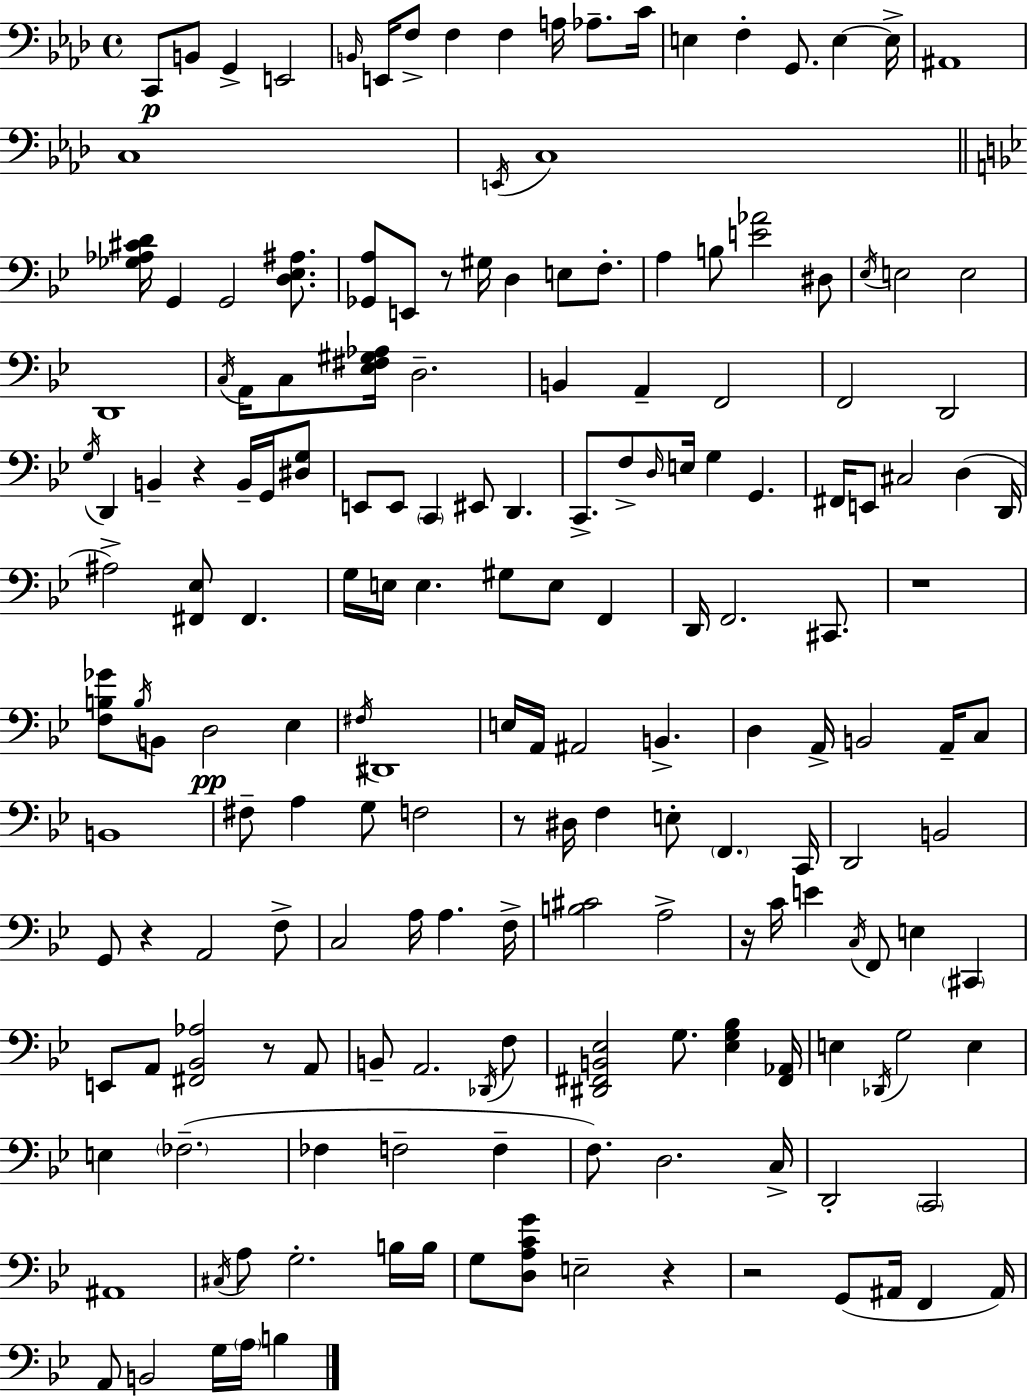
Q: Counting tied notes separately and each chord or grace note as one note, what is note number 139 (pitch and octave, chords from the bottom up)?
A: E3